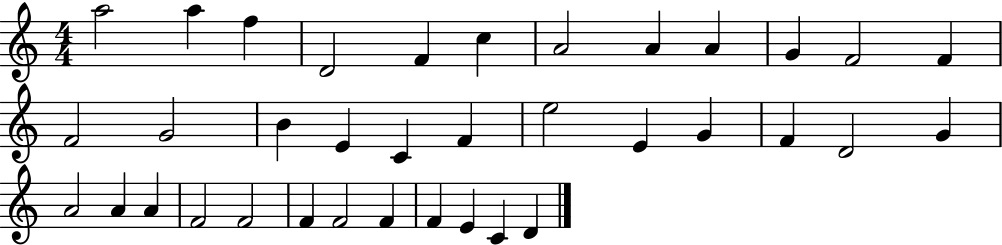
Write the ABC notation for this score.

X:1
T:
M:4/4
L:1/8
K:C
a4 a2 f2 | D4 F2 c2 | A4 A2 A2 | G2 F4 F2 |
F4 G4 | B2 E2 C2 F2 | e4 E2 G2 | F2 D4 G2 |
A4 A2 A2 | F4 F4 | F2 F4 F2 | F2 E2 C2 D2 |]